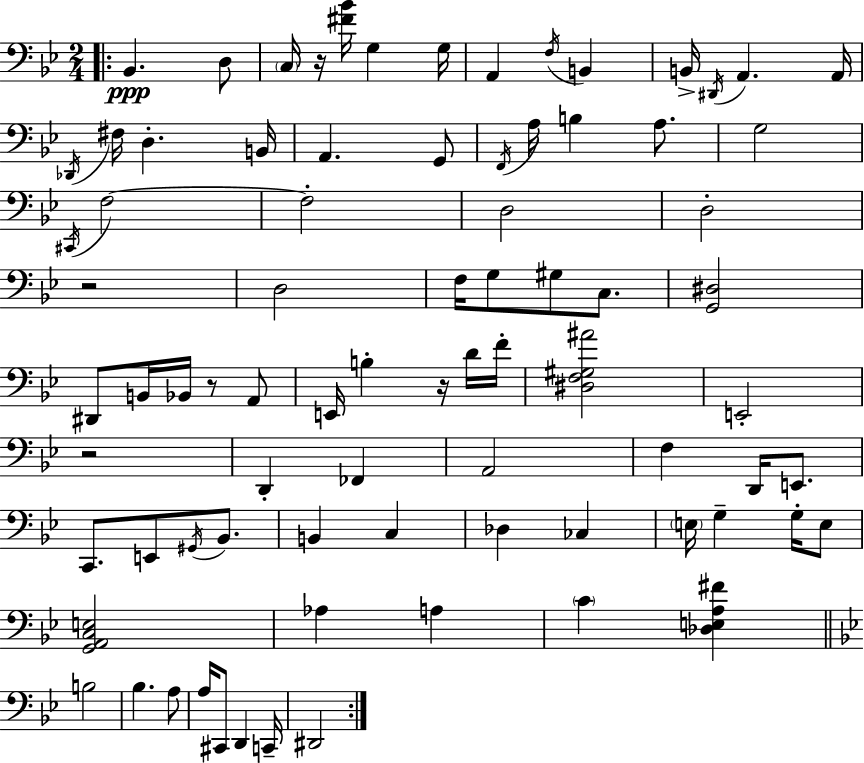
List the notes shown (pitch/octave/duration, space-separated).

Bb2/q. D3/e C3/s R/s [F#4,Bb4]/s G3/q G3/s A2/q {F3/s} B2/q B2/s {D#2/s} A2/q. A2/s {Db2/s} F#3/s D3/q. B2/s A2/q. G2/e {F2/s} A3/s B3/q A3/e. G3/h {C#2/s} F3/h F3/h D3/h D3/h R/h D3/h F3/s G3/e G#3/e C3/e. [G2,D#3]/h D#2/e B2/s Bb2/s R/e A2/e E2/s B3/q R/s D4/s F4/s [D#3,F3,G#3,A#4]/h E2/h R/h D2/q Fb2/q A2/h F3/q D2/s E2/e. C2/e. E2/e {G#2/s} Bb2/e. B2/q C3/q Db3/q Cb3/q E3/s G3/q G3/s E3/e [G2,A2,C3,E3]/h Ab3/q A3/q C4/q [Db3,E3,A3,F#4]/q B3/h Bb3/q. A3/e A3/s C#2/e D2/q C2/s D#2/h